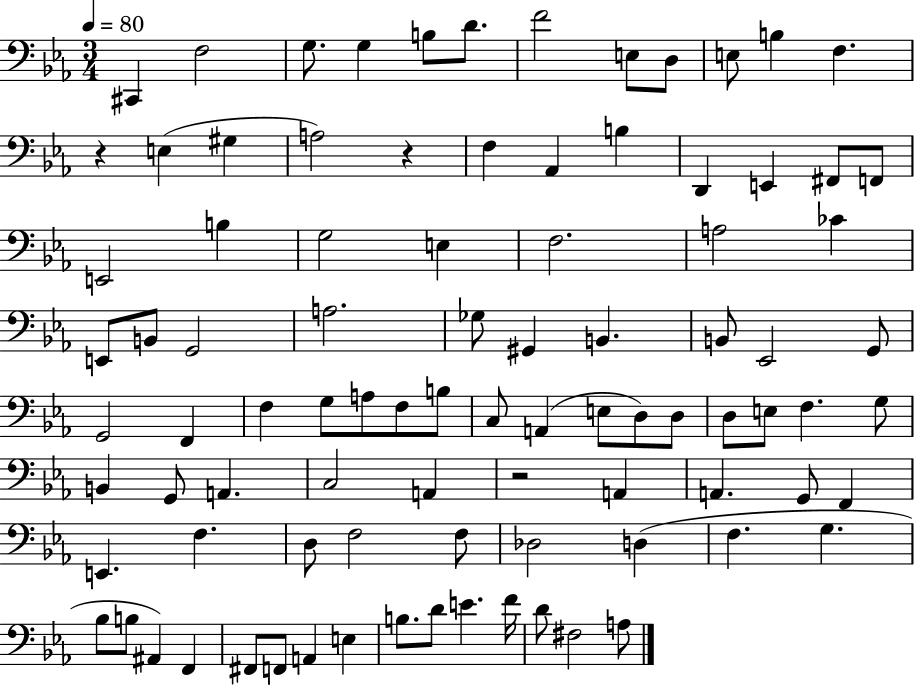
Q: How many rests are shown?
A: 3